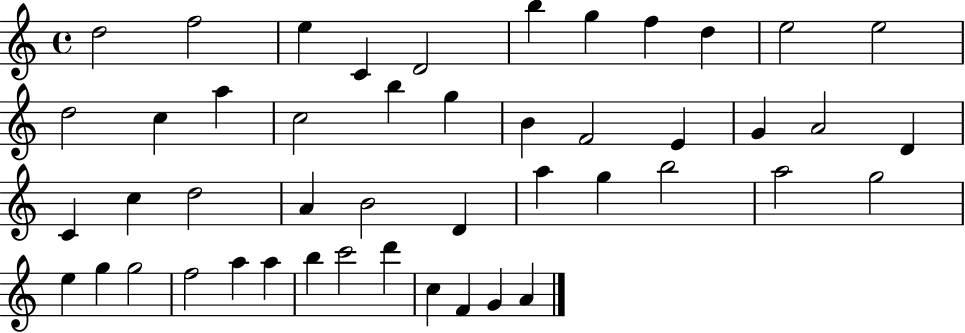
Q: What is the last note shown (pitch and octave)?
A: A4